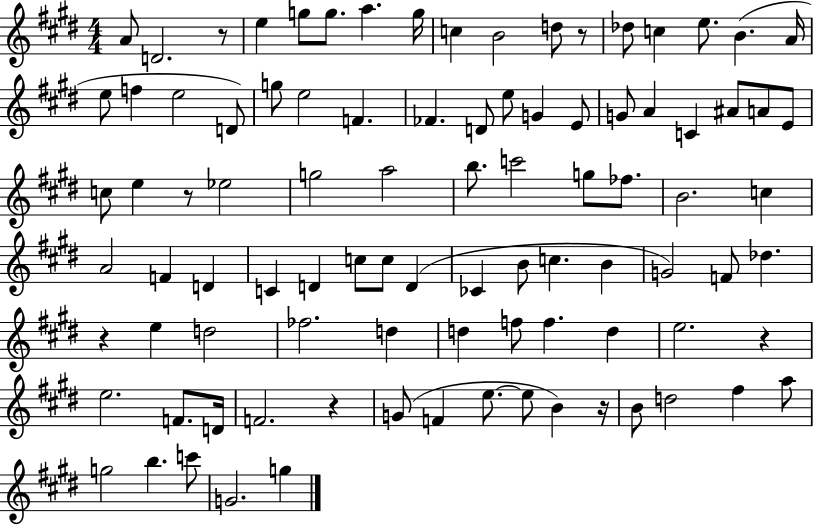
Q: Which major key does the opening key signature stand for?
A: E major